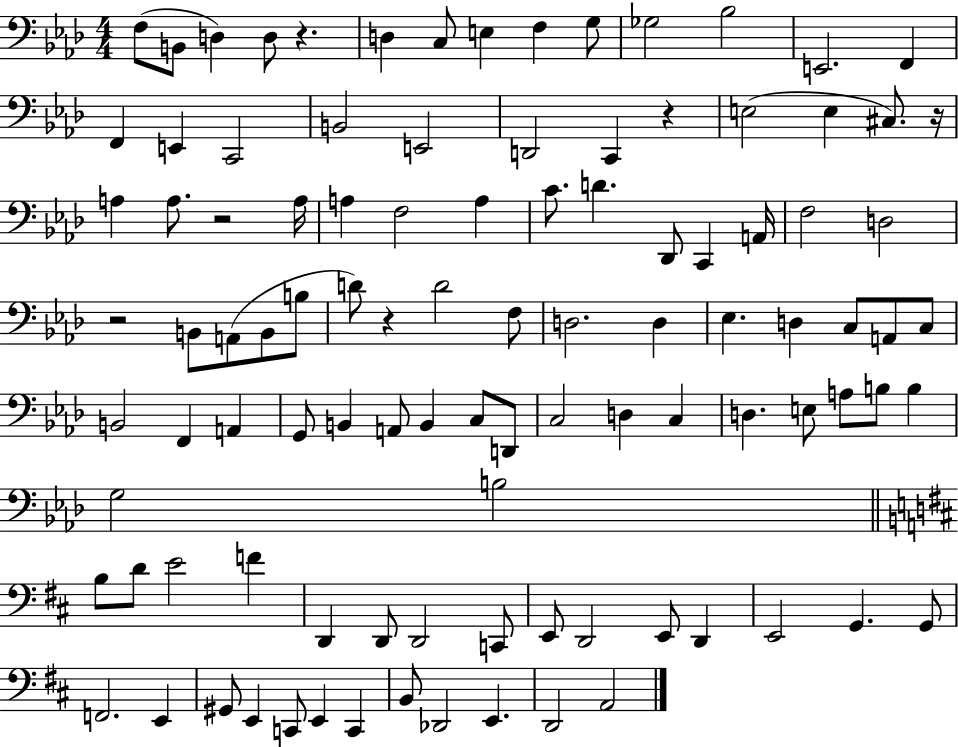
X:1
T:
M:4/4
L:1/8
K:Ab clef=bass
(F, =B,, =D,2) =D, z3 | =D,2 C, =E,2 F,2 G, | _G,4 B,4 | =E,,6 F,,2 |
F,,2 =E,,2 C,,4 | =B,,4 =E,,4 | =D,,4 C,,2 z2 | (=E,4 =E,2 ^C,3/2) z/2 |
=A,2 =A,3/2 z4 =A,/2 | =A,2 F,4 =A,2 | C3/2 =D3 _D,, C,,2 =A,,/2 | F,4 =D,4 |
z4 =B,, (=A,, =B,, =B, | =D) z2 =D4 F, | =D,6 =D,2 | E,3 =D,2 C, =A,, C, |
=B,,4 F,,2 =A,,2 | G,, =B,,2 =A,, =B,,2 C, =D,, | C,4 =D,2 C,2 | =D,3 =E, =A, =B, =B,2 |
G,4 =B,4 ||
K:D clef=bass
B, D E4 =F2 | D,,2 D,, D,,4 =C,, | E,, D,,4 E,, D,,2 | E,,4 G,,3 G,, |
=F,,6 E,,2 | ^G,, E,,2 =C,, E,,2 =C,,2 | B,, _D,,4 E,,3 | D,,4 A,,4 |]